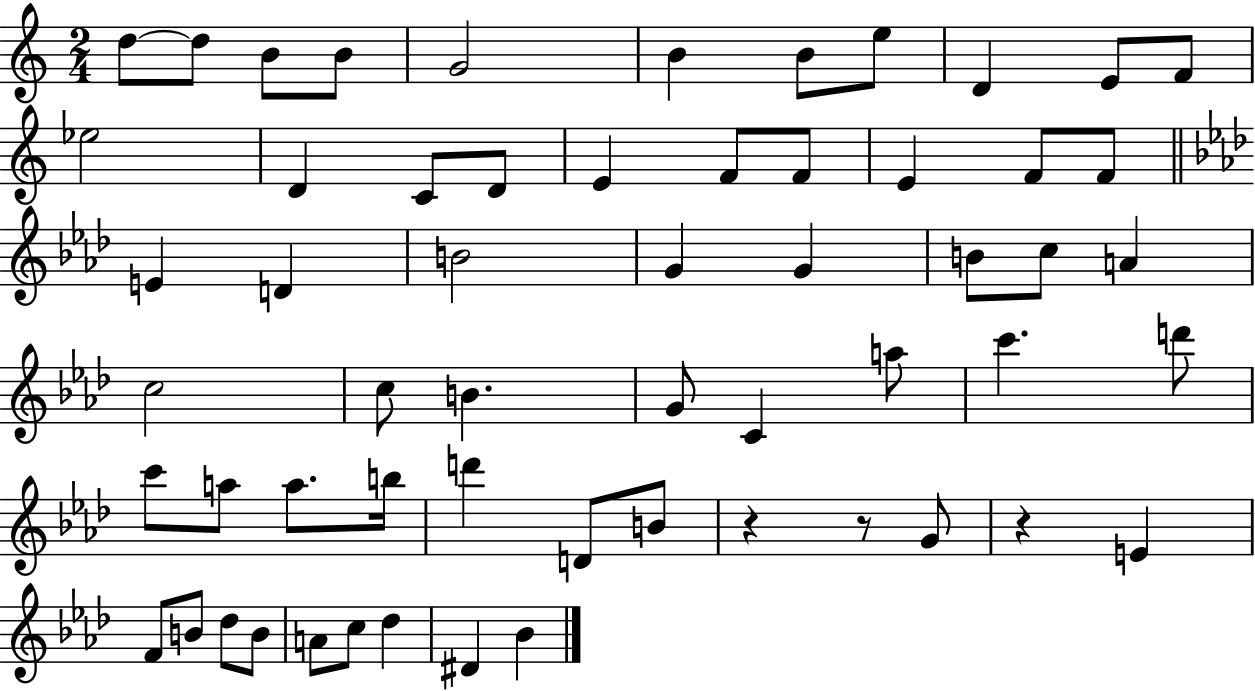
D5/e D5/e B4/e B4/e G4/h B4/q B4/e E5/e D4/q E4/e F4/e Eb5/h D4/q C4/e D4/e E4/q F4/e F4/e E4/q F4/e F4/e E4/q D4/q B4/h G4/q G4/q B4/e C5/e A4/q C5/h C5/e B4/q. G4/e C4/q A5/e C6/q. D6/e C6/e A5/e A5/e. B5/s D6/q D4/e B4/e R/q R/e G4/e R/q E4/q F4/e B4/e Db5/e B4/e A4/e C5/e Db5/q D#4/q Bb4/q